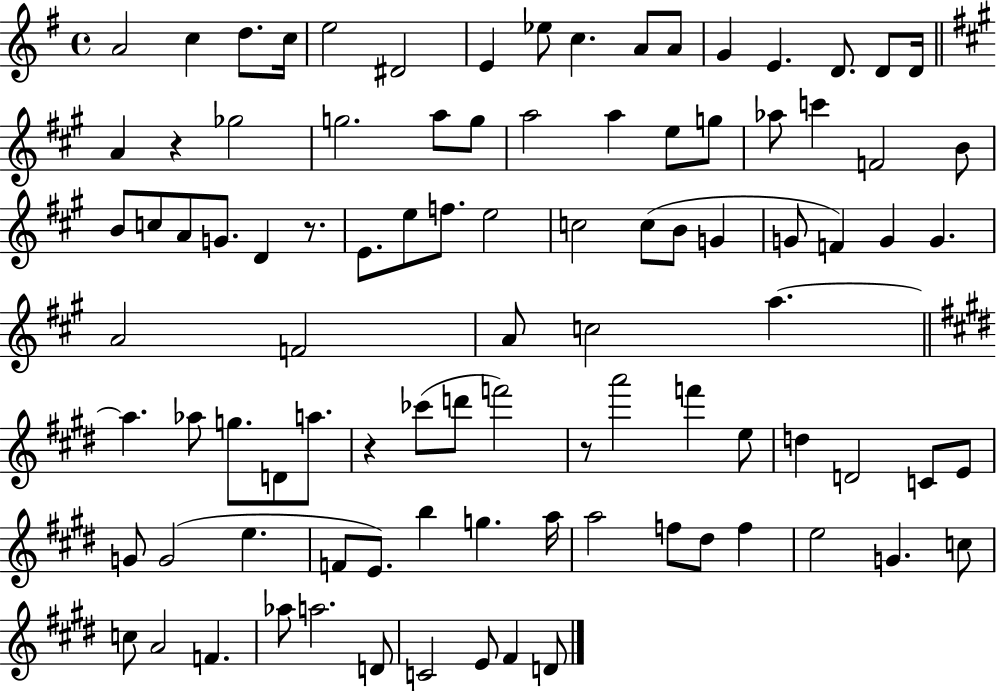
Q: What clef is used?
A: treble